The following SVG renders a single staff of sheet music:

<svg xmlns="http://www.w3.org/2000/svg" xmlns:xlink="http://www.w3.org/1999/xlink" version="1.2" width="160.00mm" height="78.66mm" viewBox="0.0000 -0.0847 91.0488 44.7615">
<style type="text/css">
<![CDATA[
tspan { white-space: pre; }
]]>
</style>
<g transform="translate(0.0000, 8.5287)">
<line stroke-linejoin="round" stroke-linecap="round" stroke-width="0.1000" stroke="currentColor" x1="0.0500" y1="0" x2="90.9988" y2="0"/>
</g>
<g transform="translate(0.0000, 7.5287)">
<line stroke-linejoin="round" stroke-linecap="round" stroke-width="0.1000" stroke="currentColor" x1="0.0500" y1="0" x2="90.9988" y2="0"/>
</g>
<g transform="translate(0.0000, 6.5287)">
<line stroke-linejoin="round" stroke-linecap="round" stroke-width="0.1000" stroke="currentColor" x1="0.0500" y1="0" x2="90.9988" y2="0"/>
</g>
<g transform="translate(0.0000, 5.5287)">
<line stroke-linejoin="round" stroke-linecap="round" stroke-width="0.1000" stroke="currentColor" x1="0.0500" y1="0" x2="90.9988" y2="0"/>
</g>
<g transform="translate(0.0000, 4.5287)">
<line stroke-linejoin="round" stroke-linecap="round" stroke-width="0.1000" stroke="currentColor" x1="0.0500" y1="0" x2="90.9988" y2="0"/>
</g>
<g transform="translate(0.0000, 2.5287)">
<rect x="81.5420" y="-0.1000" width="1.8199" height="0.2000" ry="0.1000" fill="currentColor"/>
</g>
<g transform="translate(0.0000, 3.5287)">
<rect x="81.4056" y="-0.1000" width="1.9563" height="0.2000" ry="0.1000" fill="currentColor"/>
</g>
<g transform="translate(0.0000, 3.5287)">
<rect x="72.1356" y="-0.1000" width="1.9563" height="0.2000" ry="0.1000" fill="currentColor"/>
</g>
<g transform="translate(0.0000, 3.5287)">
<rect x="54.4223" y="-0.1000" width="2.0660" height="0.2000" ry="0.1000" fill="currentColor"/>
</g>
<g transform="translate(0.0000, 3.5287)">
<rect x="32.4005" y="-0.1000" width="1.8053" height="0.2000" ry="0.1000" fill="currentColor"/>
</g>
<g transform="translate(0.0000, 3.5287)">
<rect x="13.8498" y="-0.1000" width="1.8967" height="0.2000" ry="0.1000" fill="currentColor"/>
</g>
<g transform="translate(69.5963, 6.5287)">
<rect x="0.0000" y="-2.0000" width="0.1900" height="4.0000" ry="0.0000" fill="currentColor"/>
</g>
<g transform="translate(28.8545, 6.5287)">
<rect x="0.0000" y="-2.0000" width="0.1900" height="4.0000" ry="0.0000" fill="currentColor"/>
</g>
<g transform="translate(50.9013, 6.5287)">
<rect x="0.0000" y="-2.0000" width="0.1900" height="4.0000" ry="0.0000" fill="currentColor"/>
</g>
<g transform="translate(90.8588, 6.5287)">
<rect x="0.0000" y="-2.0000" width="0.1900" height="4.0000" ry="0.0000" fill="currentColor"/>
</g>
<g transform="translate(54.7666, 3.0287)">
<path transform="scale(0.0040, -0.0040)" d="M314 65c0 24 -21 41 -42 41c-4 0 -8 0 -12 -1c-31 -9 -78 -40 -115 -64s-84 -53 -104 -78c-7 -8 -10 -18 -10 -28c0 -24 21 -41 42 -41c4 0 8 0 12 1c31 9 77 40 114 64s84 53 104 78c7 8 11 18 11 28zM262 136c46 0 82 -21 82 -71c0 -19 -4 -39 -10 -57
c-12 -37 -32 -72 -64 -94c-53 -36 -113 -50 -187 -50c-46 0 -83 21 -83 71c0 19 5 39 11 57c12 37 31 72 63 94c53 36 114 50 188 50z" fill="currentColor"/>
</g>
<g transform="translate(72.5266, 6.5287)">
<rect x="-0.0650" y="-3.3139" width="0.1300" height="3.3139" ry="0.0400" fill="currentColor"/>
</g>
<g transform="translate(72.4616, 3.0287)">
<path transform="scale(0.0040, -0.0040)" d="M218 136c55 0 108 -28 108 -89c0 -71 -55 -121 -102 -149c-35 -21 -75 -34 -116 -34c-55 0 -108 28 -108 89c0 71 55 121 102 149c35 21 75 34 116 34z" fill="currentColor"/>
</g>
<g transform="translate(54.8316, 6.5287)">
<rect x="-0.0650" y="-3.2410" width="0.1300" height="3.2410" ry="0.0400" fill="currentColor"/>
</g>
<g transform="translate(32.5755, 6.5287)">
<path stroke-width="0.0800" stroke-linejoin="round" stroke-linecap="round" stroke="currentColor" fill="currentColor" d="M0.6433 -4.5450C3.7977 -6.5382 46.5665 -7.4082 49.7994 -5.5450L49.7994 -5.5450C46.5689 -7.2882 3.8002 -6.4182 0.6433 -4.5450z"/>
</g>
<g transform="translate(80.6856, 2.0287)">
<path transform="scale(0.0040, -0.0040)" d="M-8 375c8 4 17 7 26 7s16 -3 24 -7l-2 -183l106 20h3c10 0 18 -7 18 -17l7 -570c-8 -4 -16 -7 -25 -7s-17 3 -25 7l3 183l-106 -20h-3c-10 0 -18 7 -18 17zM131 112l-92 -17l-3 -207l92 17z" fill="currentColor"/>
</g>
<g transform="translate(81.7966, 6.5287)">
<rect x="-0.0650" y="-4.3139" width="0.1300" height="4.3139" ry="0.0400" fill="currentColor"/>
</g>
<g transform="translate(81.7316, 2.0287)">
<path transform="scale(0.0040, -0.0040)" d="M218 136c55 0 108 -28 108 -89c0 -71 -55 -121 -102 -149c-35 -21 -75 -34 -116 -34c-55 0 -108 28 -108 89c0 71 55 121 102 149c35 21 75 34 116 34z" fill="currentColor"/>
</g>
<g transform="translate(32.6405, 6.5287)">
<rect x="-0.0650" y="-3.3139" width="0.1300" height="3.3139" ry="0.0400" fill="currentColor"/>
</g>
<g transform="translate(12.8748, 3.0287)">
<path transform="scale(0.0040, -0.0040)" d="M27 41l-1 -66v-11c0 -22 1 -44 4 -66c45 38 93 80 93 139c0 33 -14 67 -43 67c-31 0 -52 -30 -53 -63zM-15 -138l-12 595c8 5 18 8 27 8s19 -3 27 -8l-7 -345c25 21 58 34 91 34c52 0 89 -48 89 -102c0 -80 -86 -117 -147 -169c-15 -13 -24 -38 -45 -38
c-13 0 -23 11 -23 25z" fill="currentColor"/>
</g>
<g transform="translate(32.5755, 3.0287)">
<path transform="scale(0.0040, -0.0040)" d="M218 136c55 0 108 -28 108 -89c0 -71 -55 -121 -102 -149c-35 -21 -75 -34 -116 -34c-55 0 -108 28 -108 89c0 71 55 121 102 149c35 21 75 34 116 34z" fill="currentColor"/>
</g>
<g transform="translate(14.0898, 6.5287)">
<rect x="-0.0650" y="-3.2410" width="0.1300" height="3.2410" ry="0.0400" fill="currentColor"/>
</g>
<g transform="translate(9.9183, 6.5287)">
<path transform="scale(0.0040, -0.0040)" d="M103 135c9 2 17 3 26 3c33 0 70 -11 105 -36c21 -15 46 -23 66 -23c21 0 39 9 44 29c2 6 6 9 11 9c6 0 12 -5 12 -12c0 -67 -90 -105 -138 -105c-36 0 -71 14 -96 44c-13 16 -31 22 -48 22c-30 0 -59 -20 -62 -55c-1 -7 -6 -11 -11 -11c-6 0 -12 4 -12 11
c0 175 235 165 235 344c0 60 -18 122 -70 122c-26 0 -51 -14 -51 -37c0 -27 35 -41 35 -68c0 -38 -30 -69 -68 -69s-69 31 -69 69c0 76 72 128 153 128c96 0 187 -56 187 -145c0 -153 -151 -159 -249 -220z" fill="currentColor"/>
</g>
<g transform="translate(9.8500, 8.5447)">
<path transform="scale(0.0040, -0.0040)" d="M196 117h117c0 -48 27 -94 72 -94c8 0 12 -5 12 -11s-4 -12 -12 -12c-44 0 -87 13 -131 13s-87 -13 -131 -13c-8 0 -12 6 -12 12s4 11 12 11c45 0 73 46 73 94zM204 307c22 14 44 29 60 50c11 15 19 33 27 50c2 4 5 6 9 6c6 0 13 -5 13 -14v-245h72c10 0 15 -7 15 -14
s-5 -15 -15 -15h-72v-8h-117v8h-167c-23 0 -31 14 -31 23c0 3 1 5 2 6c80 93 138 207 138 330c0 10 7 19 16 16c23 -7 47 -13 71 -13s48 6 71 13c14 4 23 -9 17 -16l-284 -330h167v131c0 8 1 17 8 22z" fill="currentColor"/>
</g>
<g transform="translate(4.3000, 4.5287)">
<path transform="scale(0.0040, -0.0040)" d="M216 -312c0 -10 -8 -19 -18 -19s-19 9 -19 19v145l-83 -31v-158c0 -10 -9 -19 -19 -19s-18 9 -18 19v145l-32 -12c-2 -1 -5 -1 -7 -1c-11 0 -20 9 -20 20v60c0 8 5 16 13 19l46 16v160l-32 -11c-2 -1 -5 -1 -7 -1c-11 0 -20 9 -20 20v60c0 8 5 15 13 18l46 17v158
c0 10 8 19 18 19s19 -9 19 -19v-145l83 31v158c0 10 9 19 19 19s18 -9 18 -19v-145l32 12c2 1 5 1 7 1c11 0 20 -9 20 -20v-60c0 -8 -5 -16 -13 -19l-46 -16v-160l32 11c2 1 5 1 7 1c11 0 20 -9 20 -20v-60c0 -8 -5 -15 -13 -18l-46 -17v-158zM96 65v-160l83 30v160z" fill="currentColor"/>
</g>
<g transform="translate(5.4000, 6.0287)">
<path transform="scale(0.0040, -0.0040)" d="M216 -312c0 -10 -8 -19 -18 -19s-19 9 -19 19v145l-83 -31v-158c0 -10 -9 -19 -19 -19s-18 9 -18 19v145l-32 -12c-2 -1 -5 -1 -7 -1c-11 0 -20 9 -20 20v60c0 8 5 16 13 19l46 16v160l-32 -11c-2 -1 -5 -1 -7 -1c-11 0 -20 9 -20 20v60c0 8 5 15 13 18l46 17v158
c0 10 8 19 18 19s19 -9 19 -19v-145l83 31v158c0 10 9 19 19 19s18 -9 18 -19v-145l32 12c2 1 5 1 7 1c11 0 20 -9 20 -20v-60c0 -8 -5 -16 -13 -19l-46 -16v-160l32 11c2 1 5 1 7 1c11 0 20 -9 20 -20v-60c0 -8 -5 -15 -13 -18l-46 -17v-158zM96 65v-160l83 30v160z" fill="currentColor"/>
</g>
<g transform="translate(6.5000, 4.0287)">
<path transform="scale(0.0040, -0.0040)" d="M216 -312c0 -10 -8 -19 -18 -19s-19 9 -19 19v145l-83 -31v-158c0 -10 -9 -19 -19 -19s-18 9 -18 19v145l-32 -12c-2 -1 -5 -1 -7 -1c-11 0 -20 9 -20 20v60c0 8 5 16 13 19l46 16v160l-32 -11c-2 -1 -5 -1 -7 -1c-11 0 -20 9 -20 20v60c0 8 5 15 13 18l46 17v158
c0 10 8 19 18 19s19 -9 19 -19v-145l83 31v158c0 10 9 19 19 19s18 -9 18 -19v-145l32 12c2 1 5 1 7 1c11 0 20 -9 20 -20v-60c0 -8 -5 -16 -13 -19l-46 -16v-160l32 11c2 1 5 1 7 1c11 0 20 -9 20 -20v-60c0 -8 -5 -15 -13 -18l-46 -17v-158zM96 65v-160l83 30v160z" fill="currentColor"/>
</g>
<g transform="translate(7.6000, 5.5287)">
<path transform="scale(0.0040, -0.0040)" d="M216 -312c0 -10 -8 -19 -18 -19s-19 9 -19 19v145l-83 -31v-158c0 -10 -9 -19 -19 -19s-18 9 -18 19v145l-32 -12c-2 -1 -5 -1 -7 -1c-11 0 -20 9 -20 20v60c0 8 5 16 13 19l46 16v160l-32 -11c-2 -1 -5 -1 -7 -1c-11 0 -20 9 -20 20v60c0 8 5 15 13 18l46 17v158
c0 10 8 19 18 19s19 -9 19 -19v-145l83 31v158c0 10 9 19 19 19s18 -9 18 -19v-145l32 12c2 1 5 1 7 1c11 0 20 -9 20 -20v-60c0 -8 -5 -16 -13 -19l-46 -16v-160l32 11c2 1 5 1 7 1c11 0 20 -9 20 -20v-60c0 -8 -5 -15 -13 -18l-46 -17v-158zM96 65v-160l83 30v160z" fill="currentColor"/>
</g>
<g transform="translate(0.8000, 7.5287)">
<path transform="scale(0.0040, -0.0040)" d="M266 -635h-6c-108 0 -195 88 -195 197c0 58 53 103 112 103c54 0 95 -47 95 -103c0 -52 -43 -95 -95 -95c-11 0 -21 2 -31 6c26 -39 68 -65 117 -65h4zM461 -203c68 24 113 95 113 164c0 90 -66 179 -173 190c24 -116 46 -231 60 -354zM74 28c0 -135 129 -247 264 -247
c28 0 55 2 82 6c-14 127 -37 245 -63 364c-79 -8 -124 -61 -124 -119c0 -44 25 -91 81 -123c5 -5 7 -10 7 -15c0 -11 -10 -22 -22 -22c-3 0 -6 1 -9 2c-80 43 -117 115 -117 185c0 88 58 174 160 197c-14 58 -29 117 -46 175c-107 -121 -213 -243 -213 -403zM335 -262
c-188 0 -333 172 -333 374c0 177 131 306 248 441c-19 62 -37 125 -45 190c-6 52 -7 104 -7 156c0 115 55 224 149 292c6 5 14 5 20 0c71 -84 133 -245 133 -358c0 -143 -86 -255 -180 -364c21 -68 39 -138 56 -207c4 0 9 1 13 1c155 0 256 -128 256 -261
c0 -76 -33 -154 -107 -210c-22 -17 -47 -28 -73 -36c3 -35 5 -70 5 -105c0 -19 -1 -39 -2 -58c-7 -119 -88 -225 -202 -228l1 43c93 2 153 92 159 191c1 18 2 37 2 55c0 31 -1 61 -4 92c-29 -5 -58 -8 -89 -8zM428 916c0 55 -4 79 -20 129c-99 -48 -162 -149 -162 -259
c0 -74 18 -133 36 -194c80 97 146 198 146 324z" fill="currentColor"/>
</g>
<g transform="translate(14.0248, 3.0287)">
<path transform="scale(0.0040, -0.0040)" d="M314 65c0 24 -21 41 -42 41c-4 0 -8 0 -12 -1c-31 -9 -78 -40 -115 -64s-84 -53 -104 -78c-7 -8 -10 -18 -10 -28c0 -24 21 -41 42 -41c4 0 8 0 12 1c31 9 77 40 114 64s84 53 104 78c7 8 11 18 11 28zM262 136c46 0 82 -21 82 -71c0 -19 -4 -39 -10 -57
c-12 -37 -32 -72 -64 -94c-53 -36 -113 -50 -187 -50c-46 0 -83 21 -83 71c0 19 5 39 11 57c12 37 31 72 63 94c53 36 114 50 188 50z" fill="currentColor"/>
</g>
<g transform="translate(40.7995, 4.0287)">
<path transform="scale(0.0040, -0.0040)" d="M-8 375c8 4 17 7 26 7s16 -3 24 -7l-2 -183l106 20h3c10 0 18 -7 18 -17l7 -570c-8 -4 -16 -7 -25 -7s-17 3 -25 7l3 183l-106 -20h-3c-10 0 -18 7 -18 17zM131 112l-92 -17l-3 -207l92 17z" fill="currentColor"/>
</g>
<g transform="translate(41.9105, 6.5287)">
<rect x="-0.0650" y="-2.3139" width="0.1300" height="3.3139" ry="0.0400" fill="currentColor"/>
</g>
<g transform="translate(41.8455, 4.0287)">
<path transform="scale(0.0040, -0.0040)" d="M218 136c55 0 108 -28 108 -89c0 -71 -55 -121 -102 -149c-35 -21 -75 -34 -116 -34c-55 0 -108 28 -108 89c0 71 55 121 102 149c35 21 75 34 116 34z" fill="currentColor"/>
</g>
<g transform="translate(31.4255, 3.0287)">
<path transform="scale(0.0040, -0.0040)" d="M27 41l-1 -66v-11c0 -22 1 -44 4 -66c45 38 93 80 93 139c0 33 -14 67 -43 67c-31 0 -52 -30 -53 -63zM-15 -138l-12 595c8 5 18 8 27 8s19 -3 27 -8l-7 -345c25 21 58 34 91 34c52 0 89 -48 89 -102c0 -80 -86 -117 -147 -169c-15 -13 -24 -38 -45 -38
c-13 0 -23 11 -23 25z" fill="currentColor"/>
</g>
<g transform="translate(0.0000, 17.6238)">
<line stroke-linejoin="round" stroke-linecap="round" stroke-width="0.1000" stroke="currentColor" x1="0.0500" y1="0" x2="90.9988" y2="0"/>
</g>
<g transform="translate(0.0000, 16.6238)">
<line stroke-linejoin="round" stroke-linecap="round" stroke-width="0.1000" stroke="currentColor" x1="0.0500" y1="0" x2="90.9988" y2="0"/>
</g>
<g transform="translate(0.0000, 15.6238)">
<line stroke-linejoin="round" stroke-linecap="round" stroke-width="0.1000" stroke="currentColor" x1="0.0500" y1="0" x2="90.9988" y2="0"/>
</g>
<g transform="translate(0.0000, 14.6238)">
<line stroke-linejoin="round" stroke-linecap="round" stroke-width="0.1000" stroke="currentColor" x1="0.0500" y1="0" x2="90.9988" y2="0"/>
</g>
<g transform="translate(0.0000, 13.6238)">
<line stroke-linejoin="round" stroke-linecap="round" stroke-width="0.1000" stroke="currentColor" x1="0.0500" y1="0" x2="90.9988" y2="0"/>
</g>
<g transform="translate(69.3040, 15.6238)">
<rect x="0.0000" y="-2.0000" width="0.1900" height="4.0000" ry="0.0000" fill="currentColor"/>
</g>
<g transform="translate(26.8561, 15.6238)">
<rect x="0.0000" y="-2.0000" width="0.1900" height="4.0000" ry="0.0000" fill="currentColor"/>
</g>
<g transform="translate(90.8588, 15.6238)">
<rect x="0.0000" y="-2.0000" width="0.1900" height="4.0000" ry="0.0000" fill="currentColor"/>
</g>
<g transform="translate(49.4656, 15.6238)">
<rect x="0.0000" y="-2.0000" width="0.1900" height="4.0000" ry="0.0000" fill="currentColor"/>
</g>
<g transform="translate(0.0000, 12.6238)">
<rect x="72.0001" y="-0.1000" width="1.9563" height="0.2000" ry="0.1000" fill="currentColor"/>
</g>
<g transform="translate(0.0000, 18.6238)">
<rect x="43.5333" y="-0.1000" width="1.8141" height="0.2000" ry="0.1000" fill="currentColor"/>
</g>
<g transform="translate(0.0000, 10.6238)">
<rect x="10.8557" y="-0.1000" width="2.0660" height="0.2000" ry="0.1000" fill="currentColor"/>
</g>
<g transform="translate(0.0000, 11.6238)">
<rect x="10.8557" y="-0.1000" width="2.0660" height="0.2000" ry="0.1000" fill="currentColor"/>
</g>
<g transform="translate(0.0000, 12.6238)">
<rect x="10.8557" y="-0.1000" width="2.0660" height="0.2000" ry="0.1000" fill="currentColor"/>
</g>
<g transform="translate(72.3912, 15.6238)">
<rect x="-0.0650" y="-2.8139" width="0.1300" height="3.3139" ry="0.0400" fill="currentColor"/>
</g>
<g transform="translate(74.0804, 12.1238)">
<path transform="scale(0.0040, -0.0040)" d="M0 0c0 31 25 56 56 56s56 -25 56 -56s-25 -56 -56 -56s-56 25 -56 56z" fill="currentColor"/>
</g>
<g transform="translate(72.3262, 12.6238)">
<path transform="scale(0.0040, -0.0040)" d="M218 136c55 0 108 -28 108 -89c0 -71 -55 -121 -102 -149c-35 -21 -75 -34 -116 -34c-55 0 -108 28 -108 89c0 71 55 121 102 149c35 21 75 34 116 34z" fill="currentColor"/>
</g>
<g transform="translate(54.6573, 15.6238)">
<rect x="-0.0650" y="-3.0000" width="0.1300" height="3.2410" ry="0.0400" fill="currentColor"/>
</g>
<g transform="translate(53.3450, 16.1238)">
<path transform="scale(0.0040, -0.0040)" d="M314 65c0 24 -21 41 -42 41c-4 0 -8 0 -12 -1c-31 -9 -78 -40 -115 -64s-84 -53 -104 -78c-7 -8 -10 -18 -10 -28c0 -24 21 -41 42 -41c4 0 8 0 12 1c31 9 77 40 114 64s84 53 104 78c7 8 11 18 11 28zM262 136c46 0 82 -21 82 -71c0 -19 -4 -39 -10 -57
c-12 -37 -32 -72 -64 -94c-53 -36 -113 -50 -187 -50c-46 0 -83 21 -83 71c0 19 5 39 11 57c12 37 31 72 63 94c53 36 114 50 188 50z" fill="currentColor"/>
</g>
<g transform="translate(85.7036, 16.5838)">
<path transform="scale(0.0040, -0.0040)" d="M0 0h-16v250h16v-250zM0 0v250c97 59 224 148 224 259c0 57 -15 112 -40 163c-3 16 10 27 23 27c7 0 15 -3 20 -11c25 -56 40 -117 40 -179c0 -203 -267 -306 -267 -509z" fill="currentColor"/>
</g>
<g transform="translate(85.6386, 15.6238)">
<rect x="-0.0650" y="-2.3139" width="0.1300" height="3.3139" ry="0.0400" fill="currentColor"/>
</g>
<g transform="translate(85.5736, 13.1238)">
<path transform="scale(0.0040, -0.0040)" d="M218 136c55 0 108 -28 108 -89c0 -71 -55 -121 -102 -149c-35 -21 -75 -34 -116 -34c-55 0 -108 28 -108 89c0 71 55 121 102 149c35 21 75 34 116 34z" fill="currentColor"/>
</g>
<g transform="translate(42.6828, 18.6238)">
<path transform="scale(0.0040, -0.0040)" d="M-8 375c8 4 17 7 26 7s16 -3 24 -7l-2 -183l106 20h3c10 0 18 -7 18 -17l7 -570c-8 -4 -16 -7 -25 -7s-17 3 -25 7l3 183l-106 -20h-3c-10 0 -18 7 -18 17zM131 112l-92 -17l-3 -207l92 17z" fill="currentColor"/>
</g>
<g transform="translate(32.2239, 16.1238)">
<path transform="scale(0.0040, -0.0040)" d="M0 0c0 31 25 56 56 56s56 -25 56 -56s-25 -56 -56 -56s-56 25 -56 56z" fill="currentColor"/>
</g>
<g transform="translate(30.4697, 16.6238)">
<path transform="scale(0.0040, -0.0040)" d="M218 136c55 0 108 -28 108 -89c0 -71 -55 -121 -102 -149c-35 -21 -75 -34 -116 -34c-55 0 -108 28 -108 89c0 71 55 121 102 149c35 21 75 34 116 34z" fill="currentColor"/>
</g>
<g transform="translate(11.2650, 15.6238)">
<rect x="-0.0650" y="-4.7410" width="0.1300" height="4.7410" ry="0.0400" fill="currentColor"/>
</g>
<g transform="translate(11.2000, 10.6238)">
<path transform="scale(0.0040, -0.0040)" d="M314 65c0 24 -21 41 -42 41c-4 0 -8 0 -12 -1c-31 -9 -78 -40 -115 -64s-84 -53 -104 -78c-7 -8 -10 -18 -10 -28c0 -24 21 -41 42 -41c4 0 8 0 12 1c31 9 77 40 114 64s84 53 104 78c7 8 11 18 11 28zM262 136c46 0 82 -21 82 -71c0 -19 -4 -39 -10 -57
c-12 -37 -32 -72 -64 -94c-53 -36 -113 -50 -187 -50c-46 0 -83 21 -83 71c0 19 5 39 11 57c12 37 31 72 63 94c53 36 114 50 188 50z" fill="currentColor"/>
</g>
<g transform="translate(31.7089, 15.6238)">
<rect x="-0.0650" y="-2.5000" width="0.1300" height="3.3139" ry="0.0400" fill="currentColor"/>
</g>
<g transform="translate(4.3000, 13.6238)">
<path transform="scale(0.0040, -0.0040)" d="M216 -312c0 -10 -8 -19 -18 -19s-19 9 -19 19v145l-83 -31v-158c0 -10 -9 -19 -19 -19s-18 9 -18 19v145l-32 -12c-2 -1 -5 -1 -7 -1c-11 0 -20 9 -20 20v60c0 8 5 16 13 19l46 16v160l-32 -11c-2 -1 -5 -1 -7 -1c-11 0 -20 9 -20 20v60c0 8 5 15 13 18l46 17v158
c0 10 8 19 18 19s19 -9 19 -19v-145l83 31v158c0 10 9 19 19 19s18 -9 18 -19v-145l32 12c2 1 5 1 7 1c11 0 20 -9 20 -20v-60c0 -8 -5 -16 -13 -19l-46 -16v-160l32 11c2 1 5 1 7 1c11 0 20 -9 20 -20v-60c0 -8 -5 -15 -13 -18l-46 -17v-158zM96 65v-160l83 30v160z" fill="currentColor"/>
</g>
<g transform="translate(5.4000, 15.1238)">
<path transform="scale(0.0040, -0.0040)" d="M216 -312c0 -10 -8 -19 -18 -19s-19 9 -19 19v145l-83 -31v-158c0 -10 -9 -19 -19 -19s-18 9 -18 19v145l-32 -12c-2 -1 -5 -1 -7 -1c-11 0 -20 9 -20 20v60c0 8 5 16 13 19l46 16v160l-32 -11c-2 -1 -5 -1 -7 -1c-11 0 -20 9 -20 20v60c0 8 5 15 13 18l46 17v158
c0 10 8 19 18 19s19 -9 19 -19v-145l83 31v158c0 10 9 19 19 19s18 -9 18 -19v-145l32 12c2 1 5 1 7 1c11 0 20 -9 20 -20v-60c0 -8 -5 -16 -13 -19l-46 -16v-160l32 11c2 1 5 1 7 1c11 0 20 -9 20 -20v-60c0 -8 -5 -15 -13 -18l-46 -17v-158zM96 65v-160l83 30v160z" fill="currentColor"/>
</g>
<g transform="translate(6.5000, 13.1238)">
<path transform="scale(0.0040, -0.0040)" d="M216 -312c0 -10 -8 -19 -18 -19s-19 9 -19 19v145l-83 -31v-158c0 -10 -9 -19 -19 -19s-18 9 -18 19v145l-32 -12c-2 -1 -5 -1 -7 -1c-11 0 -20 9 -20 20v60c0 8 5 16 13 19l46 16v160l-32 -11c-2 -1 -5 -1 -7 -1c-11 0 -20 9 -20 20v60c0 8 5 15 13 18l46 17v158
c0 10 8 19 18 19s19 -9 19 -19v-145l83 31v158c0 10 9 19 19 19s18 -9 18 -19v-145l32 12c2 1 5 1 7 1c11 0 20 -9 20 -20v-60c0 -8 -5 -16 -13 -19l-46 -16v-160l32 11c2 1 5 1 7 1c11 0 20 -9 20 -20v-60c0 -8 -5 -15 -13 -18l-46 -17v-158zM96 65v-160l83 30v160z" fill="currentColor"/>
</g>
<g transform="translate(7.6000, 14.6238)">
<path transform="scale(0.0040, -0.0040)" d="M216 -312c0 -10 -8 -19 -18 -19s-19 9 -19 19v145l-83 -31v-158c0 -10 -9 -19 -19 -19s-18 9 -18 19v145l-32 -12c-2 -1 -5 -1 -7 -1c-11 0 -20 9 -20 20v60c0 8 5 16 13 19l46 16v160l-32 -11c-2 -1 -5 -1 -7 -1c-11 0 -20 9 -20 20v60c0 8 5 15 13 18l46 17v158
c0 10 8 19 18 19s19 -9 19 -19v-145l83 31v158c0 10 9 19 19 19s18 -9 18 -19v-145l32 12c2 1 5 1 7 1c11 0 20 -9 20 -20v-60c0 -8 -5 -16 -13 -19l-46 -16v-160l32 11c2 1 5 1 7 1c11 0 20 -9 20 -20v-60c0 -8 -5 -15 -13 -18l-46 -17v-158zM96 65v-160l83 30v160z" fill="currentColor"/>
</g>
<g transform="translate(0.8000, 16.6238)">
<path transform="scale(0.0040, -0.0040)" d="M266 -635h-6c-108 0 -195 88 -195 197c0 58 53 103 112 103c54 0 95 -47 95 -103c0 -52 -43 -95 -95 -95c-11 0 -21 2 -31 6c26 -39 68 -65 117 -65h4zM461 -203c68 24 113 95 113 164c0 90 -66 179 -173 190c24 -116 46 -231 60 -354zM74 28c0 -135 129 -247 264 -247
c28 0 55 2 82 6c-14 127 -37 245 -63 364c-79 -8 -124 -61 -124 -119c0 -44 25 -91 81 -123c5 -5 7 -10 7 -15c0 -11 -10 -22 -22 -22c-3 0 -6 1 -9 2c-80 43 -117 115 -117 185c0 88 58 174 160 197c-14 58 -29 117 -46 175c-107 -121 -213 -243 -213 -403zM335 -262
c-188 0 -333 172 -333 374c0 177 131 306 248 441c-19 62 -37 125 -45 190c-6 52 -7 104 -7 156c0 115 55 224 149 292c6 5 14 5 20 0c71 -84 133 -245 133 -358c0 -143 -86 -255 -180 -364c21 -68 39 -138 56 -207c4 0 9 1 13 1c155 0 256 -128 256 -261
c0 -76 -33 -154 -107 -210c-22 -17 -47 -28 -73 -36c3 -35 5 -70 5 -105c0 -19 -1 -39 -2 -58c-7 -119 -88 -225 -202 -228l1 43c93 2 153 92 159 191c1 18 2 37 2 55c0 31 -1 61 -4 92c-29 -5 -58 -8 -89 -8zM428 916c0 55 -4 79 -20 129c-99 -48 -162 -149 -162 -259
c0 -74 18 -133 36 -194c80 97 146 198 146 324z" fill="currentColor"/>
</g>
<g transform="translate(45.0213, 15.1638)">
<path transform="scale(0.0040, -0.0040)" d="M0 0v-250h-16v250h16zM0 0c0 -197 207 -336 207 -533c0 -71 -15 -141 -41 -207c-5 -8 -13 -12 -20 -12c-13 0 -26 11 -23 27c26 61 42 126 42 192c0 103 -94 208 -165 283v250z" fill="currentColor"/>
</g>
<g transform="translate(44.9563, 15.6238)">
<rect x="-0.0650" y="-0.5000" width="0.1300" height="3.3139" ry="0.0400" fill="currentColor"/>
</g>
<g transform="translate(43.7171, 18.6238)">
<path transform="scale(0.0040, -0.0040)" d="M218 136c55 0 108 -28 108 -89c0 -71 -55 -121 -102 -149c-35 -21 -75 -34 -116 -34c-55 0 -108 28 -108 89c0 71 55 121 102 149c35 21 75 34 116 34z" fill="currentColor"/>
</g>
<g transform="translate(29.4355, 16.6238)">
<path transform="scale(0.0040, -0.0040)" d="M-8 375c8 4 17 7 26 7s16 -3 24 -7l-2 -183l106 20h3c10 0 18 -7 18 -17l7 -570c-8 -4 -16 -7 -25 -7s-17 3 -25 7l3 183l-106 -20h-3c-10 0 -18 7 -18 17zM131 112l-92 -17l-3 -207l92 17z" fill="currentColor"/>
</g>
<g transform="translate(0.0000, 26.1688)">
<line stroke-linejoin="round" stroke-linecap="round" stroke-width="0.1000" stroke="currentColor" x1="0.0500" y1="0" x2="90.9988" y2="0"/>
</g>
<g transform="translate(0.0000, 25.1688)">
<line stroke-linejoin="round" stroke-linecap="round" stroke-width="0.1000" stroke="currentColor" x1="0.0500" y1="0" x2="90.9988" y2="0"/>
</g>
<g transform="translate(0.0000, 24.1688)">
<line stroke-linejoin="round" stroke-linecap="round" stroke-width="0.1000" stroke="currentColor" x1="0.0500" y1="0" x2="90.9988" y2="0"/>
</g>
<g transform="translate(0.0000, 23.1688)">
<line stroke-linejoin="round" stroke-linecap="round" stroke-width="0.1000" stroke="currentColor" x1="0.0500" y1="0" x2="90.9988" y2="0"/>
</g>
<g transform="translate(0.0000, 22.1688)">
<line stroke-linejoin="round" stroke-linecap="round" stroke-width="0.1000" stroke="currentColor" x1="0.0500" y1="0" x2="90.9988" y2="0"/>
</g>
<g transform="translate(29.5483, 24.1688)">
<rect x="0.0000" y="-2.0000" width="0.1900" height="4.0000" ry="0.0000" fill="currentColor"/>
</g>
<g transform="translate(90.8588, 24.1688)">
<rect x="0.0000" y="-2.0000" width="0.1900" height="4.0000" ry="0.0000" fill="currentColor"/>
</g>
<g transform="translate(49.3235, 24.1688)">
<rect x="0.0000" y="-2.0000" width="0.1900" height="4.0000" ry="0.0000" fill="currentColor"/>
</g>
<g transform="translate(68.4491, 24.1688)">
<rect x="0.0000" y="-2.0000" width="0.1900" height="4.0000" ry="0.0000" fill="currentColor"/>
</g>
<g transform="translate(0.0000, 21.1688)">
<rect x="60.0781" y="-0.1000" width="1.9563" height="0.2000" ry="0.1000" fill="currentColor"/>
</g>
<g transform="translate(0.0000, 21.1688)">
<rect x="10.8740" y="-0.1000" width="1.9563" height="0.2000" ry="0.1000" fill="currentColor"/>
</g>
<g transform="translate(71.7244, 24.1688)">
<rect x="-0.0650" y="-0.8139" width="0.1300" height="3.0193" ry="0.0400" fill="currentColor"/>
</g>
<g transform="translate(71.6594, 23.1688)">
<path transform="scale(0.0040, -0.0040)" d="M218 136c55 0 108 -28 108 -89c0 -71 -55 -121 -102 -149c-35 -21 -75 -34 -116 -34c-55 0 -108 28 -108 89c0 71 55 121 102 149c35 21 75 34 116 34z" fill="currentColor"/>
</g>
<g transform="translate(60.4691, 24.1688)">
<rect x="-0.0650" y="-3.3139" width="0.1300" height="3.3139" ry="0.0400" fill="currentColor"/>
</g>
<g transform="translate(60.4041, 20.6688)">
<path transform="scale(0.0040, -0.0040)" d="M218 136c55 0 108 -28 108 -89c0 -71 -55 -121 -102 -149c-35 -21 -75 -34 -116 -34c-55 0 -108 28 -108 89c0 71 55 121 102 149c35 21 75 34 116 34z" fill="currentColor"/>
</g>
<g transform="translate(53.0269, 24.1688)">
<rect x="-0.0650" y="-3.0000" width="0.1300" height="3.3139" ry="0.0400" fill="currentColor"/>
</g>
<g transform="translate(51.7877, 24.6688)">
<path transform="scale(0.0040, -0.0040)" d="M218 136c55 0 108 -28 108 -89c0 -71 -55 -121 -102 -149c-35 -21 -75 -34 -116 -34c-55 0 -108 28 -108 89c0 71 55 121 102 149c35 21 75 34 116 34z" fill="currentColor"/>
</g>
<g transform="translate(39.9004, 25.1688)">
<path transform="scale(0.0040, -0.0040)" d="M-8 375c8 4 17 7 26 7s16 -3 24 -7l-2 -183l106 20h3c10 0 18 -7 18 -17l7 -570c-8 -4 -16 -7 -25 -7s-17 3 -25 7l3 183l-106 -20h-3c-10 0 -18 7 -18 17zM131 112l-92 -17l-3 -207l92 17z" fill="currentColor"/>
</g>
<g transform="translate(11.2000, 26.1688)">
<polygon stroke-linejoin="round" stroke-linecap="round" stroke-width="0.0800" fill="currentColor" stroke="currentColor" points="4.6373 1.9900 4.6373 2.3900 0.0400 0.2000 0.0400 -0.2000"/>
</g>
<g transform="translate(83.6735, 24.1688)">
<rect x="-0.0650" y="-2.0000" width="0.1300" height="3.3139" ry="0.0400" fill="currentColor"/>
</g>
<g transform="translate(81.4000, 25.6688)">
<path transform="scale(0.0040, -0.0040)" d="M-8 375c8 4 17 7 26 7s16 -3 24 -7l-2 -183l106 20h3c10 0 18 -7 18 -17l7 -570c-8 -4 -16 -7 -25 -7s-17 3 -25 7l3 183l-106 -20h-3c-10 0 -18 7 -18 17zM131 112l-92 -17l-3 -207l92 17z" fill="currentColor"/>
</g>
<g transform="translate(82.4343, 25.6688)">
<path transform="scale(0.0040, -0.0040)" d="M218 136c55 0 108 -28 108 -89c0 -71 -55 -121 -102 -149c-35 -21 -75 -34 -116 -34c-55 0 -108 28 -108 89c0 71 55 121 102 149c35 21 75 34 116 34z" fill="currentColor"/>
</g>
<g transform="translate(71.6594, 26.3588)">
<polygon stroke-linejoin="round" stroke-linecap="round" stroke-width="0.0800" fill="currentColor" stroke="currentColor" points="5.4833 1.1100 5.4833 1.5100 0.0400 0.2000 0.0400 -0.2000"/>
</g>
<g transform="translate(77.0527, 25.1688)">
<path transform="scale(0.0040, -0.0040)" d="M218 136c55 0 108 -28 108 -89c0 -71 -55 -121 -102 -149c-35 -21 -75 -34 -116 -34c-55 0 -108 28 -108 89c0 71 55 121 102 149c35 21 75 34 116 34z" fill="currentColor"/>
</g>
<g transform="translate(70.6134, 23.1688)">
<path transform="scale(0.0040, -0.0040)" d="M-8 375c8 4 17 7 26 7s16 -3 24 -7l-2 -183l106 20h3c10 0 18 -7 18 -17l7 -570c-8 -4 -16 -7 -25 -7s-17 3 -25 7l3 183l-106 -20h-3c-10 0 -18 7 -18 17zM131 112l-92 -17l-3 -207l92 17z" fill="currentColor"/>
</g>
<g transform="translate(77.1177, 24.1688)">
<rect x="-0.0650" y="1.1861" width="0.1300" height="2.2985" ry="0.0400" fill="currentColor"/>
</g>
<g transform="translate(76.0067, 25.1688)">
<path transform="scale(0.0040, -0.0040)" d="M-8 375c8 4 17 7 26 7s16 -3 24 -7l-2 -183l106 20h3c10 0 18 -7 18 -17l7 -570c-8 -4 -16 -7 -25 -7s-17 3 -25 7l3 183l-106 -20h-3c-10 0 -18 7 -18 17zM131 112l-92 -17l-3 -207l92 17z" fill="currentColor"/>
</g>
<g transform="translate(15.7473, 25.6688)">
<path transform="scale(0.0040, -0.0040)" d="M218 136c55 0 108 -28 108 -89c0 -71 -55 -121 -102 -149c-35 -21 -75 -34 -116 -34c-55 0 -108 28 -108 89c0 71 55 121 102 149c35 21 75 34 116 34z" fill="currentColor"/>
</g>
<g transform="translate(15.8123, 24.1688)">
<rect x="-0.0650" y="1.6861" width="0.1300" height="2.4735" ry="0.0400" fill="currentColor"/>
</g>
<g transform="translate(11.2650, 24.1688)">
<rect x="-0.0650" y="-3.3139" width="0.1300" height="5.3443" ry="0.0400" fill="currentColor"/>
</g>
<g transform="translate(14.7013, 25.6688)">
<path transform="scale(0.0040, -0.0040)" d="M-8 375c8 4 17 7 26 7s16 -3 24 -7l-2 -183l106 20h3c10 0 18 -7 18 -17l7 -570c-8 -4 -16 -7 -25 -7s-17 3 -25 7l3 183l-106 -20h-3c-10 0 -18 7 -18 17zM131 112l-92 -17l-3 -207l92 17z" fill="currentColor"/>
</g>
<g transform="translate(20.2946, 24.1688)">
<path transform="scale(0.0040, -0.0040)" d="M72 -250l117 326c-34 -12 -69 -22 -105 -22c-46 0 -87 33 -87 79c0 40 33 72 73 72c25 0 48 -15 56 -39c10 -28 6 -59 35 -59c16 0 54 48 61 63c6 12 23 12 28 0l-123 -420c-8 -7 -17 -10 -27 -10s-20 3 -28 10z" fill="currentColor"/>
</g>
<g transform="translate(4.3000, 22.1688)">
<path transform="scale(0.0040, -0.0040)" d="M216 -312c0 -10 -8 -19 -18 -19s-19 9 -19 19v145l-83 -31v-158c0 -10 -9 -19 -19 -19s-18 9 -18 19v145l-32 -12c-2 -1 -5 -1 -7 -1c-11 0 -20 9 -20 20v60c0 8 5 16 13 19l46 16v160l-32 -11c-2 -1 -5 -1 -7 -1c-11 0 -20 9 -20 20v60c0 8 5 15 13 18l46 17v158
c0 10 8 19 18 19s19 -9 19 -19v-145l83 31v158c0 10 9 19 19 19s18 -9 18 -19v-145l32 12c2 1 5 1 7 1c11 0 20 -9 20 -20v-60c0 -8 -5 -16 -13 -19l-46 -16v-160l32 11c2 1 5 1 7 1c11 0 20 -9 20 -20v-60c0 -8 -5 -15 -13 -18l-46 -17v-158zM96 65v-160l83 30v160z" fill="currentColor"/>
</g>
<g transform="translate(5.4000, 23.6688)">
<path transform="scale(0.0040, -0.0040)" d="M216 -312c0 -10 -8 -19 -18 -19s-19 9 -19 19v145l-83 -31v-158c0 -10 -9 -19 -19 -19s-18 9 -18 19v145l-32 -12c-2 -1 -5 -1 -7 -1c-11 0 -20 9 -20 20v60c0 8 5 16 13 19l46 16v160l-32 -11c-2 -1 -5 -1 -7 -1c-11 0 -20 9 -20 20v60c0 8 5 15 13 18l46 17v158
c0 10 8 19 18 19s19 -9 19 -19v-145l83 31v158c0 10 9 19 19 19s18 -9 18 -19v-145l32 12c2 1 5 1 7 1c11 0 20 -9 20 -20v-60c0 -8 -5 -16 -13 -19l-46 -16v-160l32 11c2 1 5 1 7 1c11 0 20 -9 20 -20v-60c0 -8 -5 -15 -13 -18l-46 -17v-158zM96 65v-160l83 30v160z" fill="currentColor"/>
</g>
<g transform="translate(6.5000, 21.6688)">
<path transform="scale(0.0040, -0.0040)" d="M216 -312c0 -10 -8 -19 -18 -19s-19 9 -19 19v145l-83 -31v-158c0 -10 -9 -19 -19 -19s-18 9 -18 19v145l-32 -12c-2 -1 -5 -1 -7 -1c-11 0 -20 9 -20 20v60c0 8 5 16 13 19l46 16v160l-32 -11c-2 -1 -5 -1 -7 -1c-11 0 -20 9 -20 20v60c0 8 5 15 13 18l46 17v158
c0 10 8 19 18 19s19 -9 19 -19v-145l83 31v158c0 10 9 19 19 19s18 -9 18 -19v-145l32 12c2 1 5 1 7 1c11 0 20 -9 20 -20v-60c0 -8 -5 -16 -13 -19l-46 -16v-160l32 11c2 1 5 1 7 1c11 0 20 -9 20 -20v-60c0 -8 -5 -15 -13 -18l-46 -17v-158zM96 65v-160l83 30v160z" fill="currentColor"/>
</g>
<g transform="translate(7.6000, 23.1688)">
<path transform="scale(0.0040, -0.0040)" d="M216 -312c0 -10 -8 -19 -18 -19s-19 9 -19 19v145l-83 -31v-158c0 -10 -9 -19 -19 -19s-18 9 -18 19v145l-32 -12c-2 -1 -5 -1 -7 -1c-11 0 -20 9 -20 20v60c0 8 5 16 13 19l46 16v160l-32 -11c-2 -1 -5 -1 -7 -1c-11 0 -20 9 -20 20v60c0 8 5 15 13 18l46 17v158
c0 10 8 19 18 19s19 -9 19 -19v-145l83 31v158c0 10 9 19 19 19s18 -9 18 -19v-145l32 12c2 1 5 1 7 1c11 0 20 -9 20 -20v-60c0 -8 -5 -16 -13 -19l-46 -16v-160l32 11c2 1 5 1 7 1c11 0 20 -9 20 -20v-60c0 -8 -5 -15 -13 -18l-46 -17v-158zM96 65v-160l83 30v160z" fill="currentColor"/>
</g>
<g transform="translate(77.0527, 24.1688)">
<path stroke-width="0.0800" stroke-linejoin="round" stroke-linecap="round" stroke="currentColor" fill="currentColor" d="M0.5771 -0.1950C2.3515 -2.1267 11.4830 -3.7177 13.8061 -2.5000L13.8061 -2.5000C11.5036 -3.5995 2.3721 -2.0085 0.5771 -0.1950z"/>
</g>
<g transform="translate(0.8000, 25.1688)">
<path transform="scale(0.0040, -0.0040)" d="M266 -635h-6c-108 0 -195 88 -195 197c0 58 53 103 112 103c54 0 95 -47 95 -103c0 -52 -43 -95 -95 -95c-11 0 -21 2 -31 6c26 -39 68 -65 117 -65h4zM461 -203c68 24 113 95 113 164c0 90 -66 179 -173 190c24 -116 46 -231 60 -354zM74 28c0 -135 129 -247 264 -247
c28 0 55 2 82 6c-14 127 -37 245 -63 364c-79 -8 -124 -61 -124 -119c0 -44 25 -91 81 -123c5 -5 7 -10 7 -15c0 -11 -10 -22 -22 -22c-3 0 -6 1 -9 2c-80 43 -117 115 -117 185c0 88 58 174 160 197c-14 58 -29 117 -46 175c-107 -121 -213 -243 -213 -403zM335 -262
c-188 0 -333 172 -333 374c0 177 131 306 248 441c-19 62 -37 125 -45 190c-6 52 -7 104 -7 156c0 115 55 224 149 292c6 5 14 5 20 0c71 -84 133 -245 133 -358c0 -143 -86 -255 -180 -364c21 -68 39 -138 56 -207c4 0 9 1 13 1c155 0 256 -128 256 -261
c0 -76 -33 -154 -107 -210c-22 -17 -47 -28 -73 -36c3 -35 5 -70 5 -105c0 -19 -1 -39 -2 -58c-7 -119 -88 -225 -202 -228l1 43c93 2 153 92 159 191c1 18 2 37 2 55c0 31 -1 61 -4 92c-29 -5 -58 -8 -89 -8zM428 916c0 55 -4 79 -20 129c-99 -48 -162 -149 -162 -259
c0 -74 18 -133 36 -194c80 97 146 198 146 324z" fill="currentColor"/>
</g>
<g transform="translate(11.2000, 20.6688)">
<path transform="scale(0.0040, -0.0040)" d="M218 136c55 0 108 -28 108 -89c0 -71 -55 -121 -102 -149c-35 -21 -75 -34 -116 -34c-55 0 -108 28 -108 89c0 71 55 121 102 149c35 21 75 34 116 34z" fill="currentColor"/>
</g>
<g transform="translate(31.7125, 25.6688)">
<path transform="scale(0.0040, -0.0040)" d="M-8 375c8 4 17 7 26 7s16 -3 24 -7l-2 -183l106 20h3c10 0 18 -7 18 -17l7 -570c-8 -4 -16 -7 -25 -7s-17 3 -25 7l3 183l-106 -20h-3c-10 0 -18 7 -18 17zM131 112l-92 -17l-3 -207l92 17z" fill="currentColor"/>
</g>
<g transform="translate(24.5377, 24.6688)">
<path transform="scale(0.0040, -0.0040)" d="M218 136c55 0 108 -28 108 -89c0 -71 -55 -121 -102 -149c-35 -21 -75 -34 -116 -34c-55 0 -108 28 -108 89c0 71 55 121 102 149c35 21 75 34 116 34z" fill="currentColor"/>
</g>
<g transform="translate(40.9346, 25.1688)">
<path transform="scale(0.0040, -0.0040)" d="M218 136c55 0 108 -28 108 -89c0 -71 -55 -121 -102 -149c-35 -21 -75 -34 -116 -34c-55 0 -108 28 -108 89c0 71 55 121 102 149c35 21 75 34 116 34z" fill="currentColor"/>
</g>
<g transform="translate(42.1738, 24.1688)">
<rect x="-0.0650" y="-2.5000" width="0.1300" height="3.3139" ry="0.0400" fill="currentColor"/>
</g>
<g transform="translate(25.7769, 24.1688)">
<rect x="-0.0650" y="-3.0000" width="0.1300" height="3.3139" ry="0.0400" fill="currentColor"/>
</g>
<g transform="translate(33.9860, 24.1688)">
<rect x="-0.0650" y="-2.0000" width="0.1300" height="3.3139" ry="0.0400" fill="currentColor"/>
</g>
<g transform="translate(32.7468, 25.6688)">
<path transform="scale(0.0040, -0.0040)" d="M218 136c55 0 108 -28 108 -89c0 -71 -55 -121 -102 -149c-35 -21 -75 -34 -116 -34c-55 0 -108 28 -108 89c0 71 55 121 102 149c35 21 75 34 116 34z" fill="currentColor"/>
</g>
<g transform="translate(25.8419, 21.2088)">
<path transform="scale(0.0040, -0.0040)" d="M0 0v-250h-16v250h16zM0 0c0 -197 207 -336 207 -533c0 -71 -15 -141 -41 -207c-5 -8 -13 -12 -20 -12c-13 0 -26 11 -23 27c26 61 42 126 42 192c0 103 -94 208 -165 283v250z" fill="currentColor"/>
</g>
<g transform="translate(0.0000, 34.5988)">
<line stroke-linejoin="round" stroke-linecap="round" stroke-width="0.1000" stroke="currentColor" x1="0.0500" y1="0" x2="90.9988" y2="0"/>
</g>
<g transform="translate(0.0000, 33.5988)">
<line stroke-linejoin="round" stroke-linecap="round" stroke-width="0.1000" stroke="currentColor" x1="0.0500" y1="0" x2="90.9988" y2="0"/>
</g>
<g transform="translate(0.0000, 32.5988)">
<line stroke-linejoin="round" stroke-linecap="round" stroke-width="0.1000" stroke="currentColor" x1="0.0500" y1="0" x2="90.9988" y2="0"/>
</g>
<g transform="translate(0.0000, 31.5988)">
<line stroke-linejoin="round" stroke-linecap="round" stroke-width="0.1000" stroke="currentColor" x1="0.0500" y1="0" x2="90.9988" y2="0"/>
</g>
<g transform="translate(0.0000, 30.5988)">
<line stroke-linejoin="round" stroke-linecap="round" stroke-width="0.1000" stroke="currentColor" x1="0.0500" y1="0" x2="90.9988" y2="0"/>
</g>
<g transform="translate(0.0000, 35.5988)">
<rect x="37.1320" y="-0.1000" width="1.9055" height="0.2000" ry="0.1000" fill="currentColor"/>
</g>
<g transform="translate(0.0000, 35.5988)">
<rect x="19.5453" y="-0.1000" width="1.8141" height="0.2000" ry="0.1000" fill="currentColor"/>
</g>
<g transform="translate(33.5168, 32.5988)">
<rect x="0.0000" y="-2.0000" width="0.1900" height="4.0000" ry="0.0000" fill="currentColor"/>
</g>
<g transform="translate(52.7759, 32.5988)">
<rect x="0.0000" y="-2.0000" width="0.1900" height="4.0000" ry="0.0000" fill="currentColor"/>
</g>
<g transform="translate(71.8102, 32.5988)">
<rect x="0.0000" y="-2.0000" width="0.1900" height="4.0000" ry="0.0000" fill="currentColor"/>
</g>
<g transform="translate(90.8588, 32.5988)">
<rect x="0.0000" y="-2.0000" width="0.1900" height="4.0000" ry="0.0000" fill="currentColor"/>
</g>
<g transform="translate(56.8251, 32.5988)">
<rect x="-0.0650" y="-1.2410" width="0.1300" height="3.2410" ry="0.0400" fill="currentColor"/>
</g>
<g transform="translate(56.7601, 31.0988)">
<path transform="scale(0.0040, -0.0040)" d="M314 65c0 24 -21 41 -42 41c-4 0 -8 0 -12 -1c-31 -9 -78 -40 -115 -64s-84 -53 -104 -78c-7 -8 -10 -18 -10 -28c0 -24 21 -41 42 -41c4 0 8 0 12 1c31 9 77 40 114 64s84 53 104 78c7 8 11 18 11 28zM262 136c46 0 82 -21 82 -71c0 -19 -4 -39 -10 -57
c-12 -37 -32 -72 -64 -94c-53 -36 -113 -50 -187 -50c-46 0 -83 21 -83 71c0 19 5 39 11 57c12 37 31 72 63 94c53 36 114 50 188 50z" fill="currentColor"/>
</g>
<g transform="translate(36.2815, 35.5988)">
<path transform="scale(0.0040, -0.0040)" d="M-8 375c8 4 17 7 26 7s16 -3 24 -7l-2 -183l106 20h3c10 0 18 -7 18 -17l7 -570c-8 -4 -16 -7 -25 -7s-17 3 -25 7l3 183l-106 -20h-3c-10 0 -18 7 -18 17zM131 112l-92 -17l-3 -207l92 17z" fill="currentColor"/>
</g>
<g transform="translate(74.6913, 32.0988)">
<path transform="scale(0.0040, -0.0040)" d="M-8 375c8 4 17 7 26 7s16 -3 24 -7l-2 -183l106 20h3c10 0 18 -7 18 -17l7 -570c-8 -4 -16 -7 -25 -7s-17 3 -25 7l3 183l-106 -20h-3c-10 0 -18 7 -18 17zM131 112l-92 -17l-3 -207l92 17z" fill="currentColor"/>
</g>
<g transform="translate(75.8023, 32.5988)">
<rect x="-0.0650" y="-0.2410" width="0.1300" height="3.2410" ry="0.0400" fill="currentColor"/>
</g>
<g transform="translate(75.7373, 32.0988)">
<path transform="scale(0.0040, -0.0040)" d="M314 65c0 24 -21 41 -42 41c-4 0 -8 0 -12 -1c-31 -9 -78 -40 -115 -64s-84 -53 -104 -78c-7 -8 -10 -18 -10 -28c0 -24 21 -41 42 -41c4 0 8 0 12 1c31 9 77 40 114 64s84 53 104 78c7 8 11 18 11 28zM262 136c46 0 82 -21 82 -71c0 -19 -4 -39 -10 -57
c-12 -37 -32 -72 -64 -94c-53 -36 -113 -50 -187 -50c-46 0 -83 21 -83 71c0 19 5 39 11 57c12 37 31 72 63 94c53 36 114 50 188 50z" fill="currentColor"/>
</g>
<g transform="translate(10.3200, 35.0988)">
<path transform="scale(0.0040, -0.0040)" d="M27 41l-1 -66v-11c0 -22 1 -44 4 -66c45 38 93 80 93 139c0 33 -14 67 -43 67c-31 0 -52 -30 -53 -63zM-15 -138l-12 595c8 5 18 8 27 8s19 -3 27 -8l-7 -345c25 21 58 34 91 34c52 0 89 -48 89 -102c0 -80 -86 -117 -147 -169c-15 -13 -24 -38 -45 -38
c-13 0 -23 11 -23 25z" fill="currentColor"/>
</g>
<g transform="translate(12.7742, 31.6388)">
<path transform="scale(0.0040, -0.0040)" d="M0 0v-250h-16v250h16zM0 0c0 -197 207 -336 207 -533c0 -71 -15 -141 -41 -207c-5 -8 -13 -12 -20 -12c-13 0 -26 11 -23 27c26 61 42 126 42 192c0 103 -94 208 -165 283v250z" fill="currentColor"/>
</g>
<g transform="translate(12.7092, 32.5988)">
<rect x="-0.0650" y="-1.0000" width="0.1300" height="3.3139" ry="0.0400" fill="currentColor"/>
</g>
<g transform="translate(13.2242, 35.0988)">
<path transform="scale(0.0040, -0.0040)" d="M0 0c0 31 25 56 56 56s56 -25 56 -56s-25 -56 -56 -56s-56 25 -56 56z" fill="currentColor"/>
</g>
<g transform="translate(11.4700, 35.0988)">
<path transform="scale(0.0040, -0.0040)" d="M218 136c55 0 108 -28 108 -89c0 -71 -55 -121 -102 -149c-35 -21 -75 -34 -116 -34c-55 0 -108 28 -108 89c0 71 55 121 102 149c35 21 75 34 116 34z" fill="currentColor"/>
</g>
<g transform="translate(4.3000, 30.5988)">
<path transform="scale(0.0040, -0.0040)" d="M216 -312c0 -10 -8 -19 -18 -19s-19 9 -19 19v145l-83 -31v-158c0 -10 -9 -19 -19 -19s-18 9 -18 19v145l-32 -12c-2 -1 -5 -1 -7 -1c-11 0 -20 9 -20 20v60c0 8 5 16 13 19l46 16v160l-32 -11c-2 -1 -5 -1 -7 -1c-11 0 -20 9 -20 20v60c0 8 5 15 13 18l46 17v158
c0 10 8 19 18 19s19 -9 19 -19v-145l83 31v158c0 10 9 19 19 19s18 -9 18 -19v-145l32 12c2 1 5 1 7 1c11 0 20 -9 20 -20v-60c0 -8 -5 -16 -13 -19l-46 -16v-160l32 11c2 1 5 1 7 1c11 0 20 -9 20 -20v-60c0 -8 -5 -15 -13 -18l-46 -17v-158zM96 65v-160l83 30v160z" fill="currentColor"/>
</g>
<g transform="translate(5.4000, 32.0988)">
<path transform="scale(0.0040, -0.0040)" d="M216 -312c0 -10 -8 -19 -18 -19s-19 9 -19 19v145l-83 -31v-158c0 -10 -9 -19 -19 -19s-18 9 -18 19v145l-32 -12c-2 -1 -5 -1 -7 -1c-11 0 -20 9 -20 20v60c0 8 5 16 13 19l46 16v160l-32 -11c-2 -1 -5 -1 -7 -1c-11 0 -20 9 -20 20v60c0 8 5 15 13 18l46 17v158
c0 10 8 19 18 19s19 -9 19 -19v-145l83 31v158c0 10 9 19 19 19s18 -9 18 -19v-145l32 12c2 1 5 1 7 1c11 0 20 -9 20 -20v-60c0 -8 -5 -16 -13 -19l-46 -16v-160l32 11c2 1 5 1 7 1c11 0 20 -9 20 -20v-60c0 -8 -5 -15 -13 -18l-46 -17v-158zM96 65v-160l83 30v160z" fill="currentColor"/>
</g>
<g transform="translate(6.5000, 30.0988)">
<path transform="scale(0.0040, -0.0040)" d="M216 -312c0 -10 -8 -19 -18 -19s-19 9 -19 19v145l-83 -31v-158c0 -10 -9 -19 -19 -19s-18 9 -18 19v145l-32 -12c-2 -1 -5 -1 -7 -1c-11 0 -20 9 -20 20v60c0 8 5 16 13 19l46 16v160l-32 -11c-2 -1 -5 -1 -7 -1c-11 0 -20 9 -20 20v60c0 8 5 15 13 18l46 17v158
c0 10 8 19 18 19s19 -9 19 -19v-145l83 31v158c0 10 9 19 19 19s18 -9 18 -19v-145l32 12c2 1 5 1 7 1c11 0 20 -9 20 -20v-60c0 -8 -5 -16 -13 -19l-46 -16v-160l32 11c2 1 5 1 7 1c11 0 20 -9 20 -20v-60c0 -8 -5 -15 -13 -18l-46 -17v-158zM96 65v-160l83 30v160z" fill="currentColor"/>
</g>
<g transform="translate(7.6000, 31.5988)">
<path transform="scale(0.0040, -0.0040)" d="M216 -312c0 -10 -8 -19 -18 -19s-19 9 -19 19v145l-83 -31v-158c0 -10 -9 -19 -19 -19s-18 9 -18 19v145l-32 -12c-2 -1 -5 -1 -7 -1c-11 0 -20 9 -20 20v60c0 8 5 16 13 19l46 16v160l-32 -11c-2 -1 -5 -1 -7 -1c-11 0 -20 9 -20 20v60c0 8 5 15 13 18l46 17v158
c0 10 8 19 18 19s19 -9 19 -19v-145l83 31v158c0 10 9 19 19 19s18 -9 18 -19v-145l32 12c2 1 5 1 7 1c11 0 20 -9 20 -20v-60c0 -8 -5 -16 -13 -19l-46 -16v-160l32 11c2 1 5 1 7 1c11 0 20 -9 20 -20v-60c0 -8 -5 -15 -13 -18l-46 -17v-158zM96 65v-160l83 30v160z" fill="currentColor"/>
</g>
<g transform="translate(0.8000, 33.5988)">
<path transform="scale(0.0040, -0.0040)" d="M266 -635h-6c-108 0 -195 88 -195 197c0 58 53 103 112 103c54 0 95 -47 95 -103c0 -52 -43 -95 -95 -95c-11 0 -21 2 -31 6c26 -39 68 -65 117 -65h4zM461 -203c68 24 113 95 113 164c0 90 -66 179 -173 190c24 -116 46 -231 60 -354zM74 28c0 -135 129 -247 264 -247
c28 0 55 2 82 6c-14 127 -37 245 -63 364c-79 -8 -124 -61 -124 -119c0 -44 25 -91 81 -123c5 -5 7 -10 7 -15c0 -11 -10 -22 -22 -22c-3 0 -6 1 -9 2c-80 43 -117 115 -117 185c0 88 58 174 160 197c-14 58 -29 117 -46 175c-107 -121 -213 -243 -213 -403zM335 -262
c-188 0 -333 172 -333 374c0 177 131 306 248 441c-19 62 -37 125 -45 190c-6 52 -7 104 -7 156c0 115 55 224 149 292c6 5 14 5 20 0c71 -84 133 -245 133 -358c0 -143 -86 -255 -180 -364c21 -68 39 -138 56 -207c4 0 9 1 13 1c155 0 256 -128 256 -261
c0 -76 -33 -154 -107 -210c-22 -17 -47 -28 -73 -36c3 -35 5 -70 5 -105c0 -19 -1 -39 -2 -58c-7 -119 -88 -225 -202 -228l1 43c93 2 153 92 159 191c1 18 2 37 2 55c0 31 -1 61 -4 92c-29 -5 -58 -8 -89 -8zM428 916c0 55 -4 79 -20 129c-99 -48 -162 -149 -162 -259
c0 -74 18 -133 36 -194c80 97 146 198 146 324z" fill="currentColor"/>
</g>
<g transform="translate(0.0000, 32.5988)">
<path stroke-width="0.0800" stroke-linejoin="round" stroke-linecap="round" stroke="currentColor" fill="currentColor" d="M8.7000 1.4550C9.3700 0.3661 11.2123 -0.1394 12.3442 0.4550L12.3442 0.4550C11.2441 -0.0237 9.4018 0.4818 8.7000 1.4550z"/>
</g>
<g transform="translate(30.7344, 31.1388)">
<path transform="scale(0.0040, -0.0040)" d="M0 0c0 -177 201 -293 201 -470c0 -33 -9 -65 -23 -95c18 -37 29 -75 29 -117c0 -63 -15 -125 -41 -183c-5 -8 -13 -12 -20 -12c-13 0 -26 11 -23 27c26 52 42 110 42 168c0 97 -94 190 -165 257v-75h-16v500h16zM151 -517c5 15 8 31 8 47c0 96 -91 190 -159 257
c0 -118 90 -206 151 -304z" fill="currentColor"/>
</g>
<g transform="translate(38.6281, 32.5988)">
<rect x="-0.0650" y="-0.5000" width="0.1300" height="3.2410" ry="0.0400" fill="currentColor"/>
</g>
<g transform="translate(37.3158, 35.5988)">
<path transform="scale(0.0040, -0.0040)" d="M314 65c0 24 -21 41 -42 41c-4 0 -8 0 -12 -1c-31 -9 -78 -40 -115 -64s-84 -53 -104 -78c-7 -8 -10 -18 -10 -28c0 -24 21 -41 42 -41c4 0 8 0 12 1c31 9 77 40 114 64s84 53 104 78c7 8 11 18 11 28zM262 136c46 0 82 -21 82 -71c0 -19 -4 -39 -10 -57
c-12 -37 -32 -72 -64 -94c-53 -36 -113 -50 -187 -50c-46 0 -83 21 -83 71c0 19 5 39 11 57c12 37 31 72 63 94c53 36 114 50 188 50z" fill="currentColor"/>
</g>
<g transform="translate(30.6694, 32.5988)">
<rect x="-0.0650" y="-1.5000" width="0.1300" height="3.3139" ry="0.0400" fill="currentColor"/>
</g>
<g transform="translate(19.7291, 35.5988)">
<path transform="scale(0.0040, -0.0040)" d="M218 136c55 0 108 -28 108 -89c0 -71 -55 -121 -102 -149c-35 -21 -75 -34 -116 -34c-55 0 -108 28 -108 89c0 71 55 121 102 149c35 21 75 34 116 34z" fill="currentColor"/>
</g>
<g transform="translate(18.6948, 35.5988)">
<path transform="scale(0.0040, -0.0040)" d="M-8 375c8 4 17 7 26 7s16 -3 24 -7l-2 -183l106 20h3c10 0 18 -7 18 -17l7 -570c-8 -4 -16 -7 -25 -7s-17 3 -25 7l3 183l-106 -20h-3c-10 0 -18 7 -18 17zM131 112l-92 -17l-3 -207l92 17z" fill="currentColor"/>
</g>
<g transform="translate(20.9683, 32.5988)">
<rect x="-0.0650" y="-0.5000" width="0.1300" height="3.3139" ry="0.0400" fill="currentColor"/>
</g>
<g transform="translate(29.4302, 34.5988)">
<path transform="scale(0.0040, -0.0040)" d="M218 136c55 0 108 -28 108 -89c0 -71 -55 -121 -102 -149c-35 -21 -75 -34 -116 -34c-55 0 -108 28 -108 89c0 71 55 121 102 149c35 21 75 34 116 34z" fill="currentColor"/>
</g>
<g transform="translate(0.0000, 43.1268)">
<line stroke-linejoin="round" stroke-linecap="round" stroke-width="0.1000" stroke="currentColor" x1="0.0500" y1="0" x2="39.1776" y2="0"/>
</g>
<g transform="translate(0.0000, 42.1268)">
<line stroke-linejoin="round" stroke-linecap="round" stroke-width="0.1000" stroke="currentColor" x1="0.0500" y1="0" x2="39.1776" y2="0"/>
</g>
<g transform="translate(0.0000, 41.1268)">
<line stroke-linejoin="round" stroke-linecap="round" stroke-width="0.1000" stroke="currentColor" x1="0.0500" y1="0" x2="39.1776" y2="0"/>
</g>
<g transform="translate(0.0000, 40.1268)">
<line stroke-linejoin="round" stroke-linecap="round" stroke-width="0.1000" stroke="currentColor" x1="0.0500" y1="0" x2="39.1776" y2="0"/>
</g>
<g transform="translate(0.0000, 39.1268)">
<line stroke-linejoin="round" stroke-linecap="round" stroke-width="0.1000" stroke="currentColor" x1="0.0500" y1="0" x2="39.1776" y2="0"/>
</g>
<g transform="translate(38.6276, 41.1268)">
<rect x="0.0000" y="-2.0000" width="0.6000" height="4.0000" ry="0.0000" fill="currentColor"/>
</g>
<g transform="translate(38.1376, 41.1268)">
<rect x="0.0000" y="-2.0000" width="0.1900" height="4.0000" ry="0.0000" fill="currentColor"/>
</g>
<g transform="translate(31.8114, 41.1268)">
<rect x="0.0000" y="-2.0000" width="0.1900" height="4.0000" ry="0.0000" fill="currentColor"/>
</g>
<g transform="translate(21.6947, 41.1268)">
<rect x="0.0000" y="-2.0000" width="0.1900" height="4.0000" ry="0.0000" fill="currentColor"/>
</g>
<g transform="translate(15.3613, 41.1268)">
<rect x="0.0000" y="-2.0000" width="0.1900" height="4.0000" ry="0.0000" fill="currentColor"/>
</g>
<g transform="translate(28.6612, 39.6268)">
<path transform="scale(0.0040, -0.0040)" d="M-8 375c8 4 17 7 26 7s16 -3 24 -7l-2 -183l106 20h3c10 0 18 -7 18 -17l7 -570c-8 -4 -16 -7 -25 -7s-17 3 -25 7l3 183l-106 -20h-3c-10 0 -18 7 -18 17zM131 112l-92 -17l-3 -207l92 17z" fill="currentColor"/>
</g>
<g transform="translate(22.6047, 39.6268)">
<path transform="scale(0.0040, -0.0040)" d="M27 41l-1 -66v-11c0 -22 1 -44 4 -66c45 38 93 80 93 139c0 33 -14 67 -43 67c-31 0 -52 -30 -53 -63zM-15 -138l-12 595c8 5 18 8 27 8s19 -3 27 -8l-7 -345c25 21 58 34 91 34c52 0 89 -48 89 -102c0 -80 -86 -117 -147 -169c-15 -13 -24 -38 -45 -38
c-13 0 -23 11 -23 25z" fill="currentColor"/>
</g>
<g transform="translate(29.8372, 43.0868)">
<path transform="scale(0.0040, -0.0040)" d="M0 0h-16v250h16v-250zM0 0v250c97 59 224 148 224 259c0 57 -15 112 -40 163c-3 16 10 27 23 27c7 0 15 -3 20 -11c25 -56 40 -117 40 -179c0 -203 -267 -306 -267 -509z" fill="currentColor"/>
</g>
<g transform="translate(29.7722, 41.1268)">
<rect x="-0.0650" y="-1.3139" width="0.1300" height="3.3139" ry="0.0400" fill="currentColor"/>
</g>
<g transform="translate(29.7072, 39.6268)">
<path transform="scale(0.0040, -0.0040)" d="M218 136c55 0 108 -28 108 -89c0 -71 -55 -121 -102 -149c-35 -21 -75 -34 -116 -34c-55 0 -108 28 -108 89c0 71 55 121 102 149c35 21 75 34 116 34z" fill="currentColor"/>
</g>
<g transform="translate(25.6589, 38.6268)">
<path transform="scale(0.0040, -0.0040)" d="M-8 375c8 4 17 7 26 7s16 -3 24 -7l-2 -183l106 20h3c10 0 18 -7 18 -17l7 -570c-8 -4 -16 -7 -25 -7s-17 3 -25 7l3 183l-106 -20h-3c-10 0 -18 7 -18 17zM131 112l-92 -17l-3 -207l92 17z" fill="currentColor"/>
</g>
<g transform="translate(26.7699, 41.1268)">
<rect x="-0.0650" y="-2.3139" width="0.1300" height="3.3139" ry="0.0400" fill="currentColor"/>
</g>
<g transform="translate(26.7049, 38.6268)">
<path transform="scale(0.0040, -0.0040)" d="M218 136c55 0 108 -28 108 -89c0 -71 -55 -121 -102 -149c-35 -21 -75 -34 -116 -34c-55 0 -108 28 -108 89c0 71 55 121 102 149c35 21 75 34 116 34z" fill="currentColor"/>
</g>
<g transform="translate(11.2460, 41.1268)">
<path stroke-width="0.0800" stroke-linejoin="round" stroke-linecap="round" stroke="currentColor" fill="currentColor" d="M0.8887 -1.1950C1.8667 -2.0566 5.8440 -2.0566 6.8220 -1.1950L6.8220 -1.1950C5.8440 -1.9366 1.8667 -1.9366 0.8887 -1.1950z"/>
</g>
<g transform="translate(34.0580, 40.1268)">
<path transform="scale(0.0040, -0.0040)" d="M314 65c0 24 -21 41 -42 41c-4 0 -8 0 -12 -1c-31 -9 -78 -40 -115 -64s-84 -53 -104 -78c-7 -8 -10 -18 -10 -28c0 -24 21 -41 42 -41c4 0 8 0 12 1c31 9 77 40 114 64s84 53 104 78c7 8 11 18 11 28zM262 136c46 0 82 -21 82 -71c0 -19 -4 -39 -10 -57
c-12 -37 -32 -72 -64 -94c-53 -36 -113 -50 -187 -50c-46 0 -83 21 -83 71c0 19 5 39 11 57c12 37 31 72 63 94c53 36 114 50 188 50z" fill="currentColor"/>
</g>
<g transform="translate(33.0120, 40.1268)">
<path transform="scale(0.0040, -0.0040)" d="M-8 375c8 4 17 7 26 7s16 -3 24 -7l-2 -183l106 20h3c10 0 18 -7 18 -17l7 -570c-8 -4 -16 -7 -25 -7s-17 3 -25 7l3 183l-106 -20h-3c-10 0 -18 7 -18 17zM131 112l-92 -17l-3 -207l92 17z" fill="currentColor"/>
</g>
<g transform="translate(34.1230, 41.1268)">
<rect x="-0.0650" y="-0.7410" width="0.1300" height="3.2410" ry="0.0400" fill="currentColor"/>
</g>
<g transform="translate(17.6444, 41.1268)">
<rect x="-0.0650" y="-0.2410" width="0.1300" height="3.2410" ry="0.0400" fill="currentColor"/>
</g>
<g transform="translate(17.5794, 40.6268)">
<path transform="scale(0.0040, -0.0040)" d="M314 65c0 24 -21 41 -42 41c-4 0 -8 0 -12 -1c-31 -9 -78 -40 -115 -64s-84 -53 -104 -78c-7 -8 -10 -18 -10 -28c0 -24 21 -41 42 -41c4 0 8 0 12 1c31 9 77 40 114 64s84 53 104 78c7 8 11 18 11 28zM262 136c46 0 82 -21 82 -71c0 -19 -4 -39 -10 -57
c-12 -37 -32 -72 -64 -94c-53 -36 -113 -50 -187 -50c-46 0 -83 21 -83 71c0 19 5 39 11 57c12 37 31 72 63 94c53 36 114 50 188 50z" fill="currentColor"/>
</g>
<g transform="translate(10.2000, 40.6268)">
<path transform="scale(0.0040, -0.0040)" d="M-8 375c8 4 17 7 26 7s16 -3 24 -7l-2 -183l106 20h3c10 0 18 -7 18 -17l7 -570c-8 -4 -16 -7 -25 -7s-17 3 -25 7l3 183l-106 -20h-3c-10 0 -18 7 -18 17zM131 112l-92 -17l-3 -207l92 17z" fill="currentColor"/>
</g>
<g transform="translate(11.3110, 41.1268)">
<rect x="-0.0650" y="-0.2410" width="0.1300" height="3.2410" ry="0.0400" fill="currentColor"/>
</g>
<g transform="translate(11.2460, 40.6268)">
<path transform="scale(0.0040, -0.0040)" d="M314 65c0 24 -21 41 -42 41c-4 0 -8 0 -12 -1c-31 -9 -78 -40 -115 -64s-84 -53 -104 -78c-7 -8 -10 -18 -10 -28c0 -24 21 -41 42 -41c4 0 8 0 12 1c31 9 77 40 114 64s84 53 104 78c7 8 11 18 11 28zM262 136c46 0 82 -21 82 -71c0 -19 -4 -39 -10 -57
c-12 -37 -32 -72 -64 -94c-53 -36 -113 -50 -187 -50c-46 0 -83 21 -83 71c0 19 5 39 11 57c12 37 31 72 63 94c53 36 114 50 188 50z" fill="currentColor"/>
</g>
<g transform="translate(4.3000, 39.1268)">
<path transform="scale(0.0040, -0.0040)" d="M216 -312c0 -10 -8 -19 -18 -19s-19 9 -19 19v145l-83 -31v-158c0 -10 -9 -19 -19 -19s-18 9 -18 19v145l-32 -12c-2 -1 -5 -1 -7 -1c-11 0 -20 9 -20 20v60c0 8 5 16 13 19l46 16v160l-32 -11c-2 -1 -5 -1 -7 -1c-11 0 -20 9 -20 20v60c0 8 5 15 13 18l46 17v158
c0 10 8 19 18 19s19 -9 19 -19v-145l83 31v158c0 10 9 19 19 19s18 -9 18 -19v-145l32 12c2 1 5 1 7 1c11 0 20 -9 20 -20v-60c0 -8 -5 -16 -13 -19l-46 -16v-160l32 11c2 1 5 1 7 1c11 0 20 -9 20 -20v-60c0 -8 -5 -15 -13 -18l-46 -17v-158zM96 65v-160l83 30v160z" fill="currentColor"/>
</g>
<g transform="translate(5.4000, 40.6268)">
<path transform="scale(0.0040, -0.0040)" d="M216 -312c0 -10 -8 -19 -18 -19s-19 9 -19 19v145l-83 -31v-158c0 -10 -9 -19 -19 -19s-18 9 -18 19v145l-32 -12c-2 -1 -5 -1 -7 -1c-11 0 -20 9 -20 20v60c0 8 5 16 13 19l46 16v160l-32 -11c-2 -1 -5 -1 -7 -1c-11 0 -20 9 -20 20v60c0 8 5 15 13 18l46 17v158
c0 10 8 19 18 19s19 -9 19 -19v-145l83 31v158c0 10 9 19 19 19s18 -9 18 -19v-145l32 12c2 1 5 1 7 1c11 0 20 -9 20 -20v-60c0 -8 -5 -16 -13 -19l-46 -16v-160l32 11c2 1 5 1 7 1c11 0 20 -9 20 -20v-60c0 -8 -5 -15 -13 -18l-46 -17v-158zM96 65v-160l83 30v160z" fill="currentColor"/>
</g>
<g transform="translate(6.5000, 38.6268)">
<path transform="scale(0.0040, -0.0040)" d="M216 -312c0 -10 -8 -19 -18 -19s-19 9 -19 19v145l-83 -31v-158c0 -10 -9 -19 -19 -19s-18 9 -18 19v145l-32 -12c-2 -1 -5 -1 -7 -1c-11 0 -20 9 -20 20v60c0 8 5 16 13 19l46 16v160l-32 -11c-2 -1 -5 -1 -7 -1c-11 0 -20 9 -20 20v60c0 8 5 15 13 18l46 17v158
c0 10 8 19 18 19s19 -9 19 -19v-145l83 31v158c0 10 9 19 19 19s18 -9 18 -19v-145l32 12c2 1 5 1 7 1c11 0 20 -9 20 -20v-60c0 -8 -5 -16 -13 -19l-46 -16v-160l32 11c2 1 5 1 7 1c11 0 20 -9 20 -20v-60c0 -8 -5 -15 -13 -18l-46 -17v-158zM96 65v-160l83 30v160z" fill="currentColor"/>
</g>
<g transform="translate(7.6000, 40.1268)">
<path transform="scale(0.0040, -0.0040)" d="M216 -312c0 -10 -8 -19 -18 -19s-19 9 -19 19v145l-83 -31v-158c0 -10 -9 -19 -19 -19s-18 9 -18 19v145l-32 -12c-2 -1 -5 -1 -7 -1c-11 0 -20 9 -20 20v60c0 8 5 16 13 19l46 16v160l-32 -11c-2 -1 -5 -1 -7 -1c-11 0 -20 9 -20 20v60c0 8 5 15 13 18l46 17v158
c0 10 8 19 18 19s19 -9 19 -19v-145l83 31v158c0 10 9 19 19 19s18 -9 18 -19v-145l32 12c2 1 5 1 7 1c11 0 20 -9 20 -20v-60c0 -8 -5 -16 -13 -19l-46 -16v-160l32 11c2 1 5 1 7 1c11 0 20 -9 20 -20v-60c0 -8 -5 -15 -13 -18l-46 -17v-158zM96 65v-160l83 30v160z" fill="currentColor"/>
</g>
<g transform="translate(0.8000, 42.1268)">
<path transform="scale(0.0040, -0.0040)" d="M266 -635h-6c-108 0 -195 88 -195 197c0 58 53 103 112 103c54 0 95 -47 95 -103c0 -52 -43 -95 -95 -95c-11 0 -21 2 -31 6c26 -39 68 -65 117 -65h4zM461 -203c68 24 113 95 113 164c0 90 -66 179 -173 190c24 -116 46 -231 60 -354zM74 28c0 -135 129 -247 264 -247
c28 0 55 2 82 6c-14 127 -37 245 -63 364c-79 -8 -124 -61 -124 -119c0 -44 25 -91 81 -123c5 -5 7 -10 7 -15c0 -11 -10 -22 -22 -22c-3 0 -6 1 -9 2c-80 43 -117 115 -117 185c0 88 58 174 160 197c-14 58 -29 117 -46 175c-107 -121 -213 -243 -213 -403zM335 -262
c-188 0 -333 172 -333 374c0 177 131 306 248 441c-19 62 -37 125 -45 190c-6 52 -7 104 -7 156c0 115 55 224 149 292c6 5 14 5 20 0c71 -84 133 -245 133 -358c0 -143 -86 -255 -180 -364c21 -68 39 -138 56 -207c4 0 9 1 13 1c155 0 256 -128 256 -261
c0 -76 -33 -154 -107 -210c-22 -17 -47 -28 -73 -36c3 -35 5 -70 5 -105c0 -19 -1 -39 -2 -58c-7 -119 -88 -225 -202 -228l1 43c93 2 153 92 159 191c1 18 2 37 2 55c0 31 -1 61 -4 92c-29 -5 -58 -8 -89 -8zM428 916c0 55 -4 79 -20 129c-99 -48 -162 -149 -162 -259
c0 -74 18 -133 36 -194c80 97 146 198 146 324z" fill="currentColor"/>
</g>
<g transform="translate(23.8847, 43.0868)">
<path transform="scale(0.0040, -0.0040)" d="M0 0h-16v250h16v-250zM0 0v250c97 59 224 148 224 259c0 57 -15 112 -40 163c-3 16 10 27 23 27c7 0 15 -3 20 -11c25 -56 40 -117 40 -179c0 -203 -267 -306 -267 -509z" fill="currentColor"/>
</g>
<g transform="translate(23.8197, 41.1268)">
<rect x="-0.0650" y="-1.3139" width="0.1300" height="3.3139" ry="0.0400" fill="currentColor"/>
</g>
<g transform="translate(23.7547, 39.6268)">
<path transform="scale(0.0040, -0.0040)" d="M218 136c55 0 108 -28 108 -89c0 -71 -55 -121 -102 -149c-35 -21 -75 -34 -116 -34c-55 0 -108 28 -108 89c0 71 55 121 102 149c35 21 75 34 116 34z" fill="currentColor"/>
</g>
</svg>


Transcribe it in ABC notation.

X:1
T:
M:2/4
L:1/8
K:E
_b4 | (_b2 =g2 | b4 | b2 =d'2) |
e'4 | =G3 =C | A4 | a3 g |
b =F z A | =F2 =G2 | A2 b2 | =d (=G =F2 |
_D3/2) =C2 E/2 | =C4 | e4 | =c4 |
=c4- | =c4 | _e =g2 =e | =d4 |]